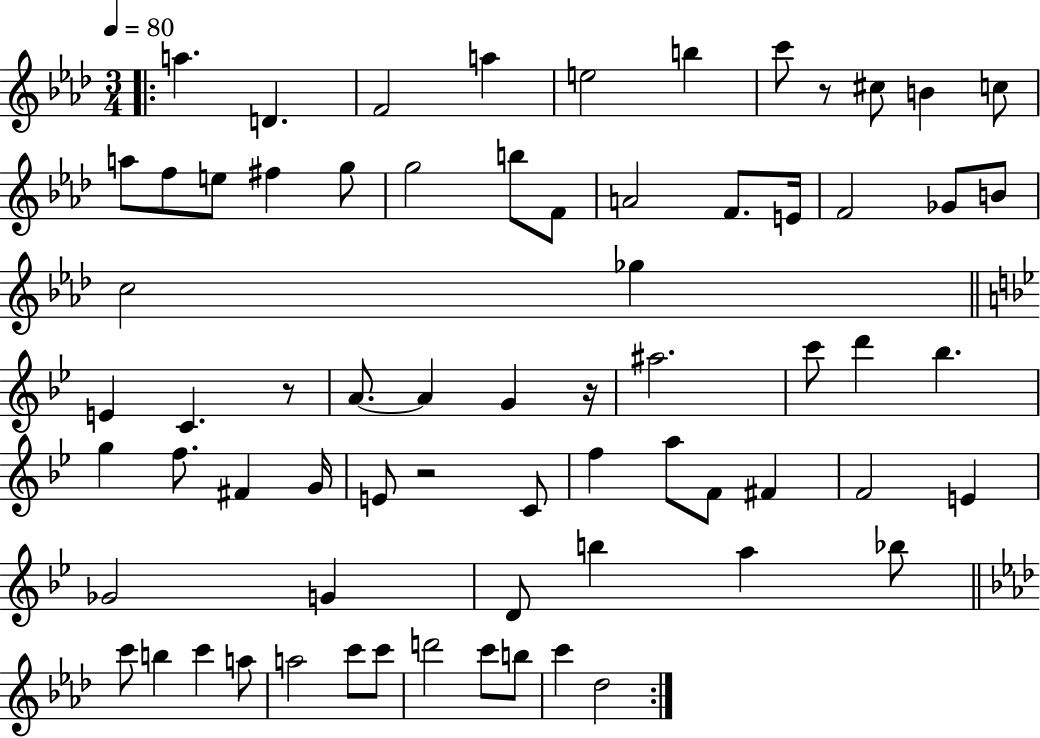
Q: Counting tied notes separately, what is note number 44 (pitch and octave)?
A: F4